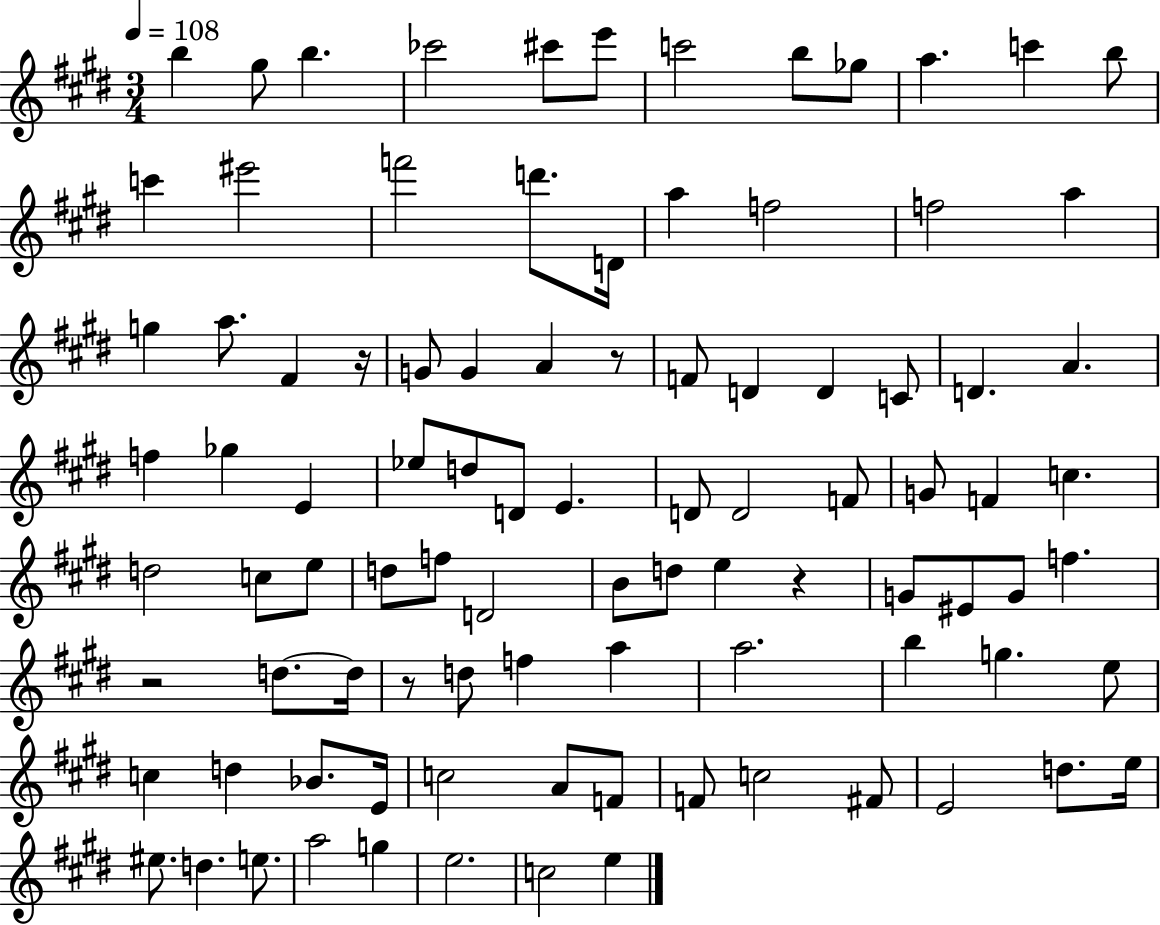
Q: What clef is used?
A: treble